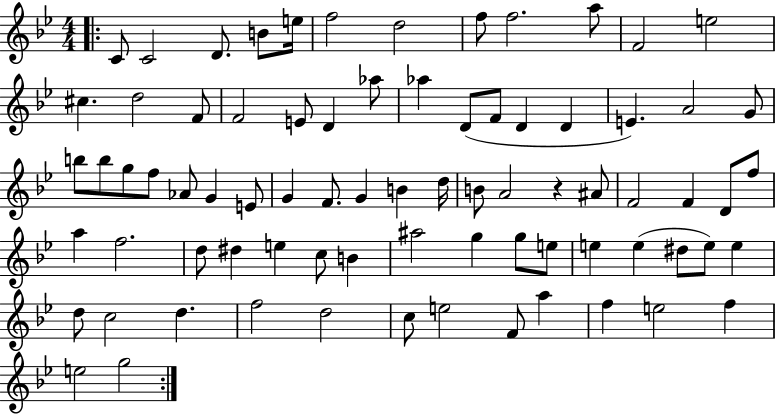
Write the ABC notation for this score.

X:1
T:
M:4/4
L:1/8
K:Bb
|: C C4 D3/2 =B =e/2 | f4 d4 | f f6 a | F4 =e4 |
^c3 d4 F | F4 =E D2 _a | _a2 (D F D2 D2 | =E3) A4 G |
=b =b g f _A G2 =E | G2 F3/2 G2 =B2 d/2 | =B A4 z2 ^A | F4 F2 D f |
a2 f6 | d ^d2 =e2 c =B2 | ^a4 g2 g =e | =e2 (=e2 ^d =e) =e2 |
d c4 d3 | f4 d4 | c =e4 F a2 | f2 =e4 f2 |
=e4 g4 :|